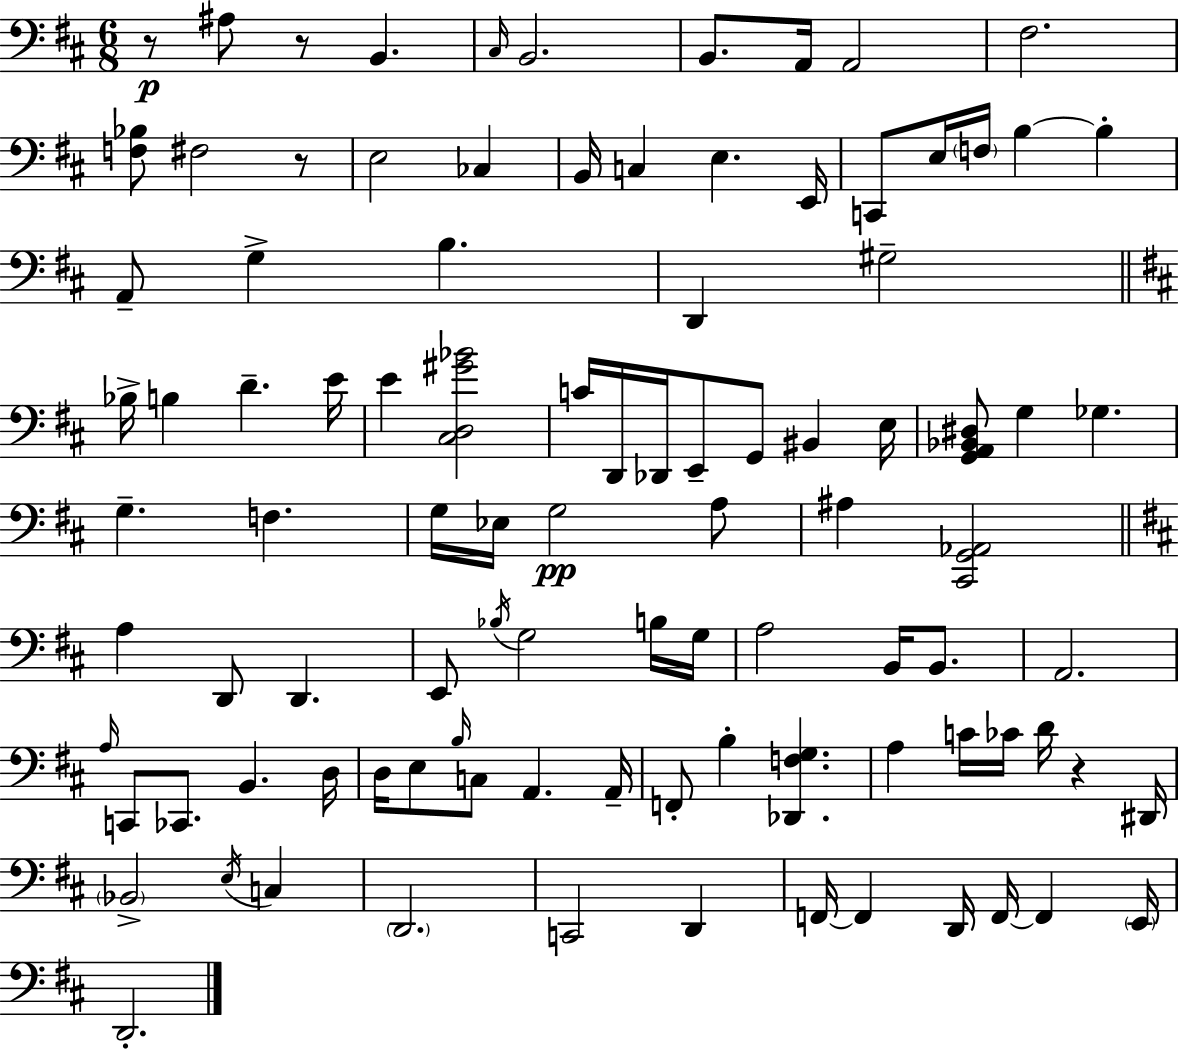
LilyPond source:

{
  \clef bass
  \numericTimeSignature
  \time 6/8
  \key d \major
  r8\p ais8 r8 b,4. | \grace { cis16 } b,2. | b,8. a,16 a,2 | fis2. | \break <f bes>8 fis2 r8 | e2 ces4 | b,16 c4 e4. e,16 | c,8 e16 \parenthesize f16 b4~ b4-. | \break a,8-- g4-> b4. | d,4 gis2-- | \bar "||" \break \key d \major bes16-> b4 d'4.-- e'16 | e'4 <cis d gis' bes'>2 | c'16 d,16 des,16 e,8-- g,8 bis,4 e16 | <g, a, bes, dis>8 g4 ges4. | \break g4.-- f4. | g16 ees16 g2\pp a8 | ais4 <cis, g, aes,>2 | \bar "||" \break \key b \minor a4 d,8 d,4. | e,8 \acciaccatura { bes16 } g2 b16 g16 | a2 b,16 b,8. | a,2. | \break \grace { a16 } c,8 ces,8. b,4. d16 | d16 e8 \grace { b16 } c8 a,4. a,16-- | f,8-. b4-. <des, f g>4. | a4 c'16 ces'16 d'16 r4 dis,16 | \break \parenthesize bes,2-> \acciaccatura { e16 } c4 | \parenthesize d,2. | c,2 d,4 | f,16~ f,4 d,16 f,16~ f,4 \parenthesize e,16 | \break d,2.-. | \bar "|."
}